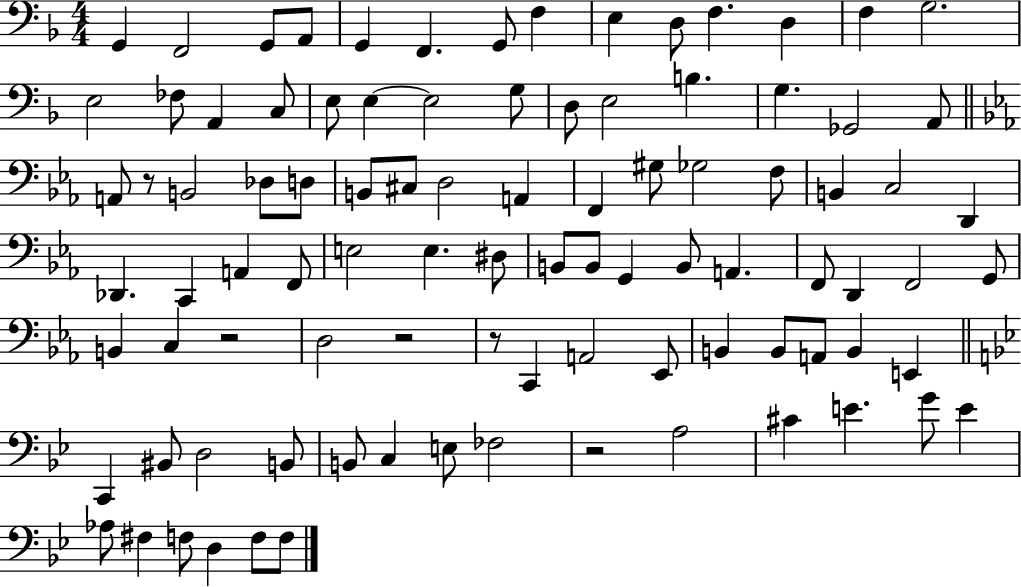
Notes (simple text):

G2/q F2/h G2/e A2/e G2/q F2/q. G2/e F3/q E3/q D3/e F3/q. D3/q F3/q G3/h. E3/h Fb3/e A2/q C3/e E3/e E3/q E3/h G3/e D3/e E3/h B3/q. G3/q. Gb2/h A2/e A2/e R/e B2/h Db3/e D3/e B2/e C#3/e D3/h A2/q F2/q G#3/e Gb3/h F3/e B2/q C3/h D2/q Db2/q. C2/q A2/q F2/e E3/h E3/q. D#3/e B2/e B2/e G2/q B2/e A2/q. F2/e D2/q F2/h G2/e B2/q C3/q R/h D3/h R/h R/e C2/q A2/h Eb2/e B2/q B2/e A2/e B2/q E2/q C2/q B#2/e D3/h B2/e B2/e C3/q E3/e Fb3/h R/h A3/h C#4/q E4/q. G4/e E4/q Ab3/e F#3/q F3/e D3/q F3/e F3/e